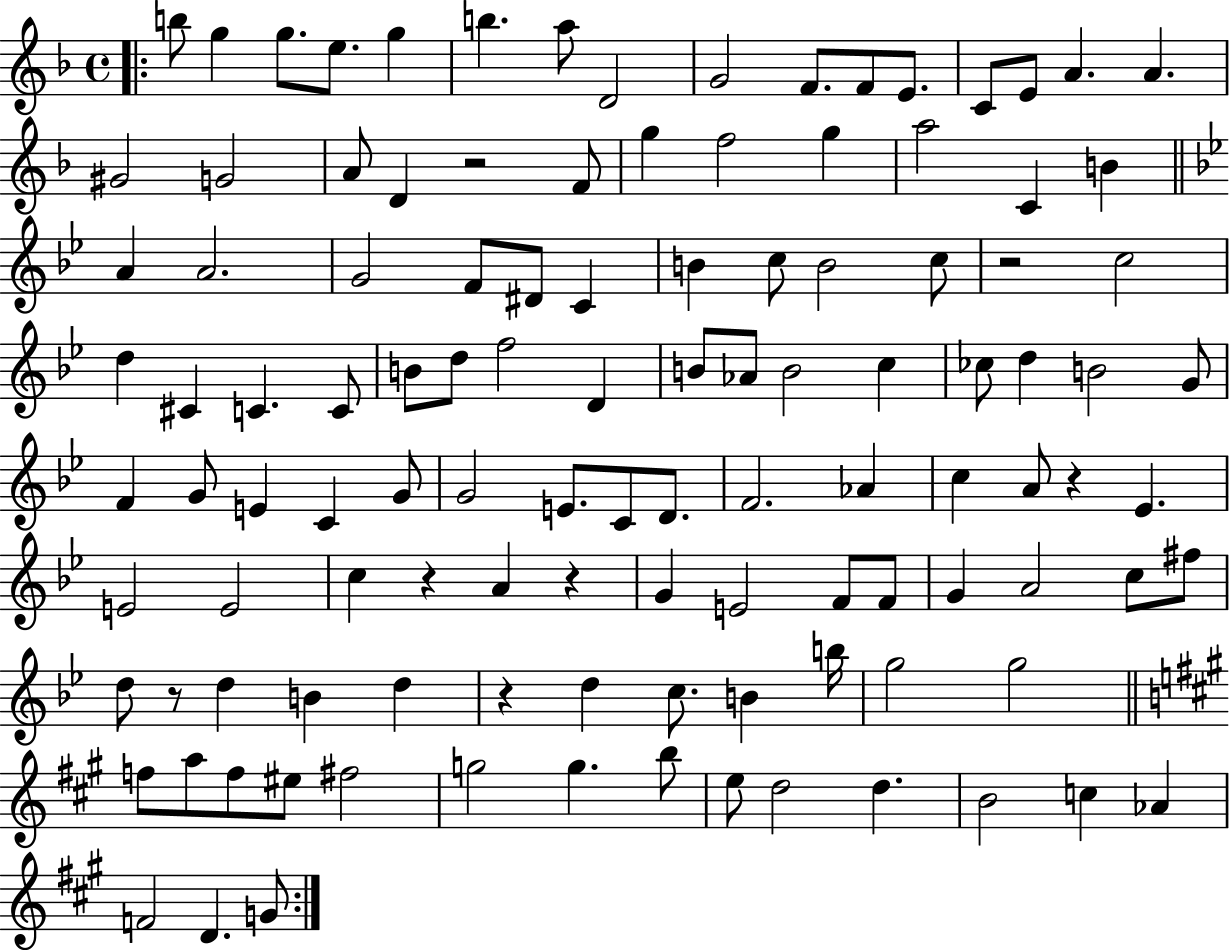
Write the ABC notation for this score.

X:1
T:
M:C
L:1/8
K:F
|: =b g2 g3/2 e3/2 g2 | =b3 a D4 | G4 F3/2 F E3/2 | C E A3 A3 |
^G4 =G4 | A D2 z4 F | g2 f4 g2 | a4 C2 =B2 ||
K:Bb
A2 A6 | G4 F ^D C2 | =B2 c =B4 c | z4 c4 |
d2 ^C2 =C3 =C | =B d f4 D2 | =B _A =B4 c2 | _c d2 =B4 G |
F2 G =E2 C2 G | G4 =E3/2 C D3/2 | F6 _A2 | c2 A z2 E3 |
=E4 =E4 | c2 z2 A2 z2 | G2 =E4 F F | G2 A4 c ^f |
d z d2 =B2 d2 | z2 d2 c3/2 =B2 =b/2 | g4 g4 ||
K:A
=f a =f ^e ^f4 | =g4 =g3 b | e d4 d3 | B4 =c2 _A2 |
=F4 D3 =G :|